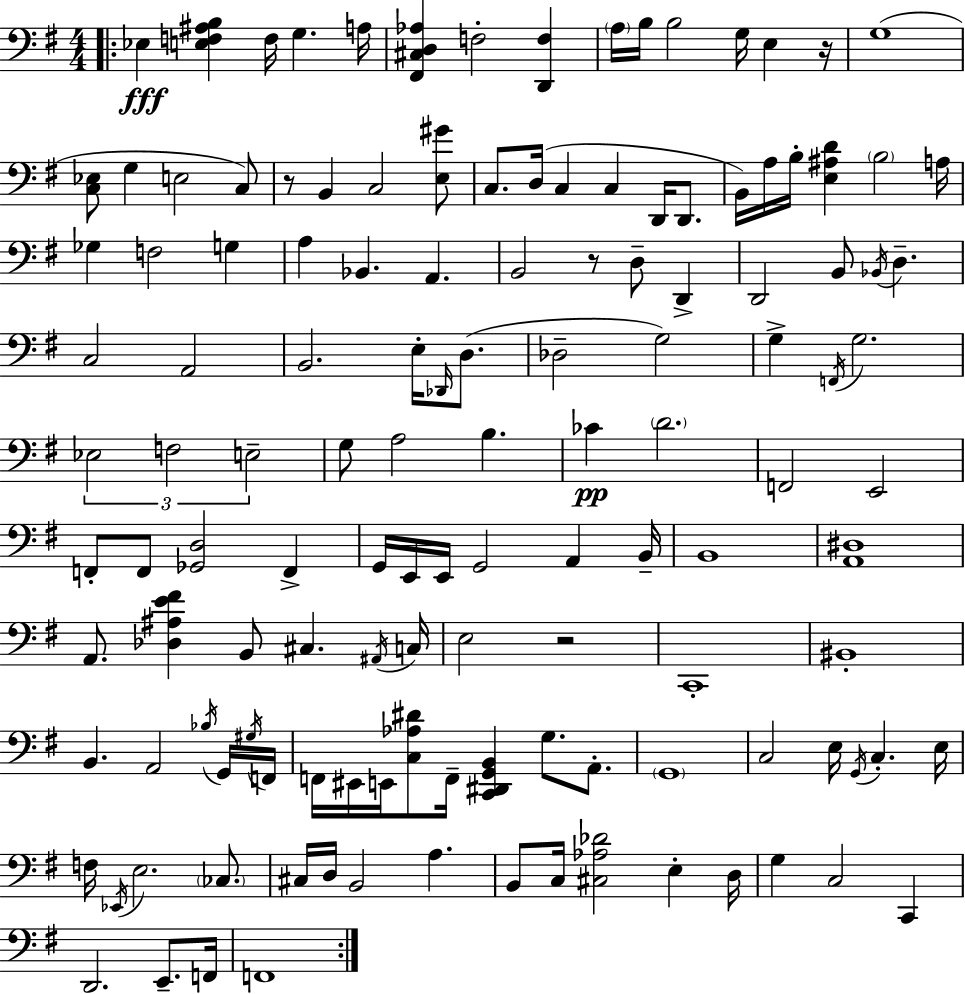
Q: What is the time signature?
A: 4/4